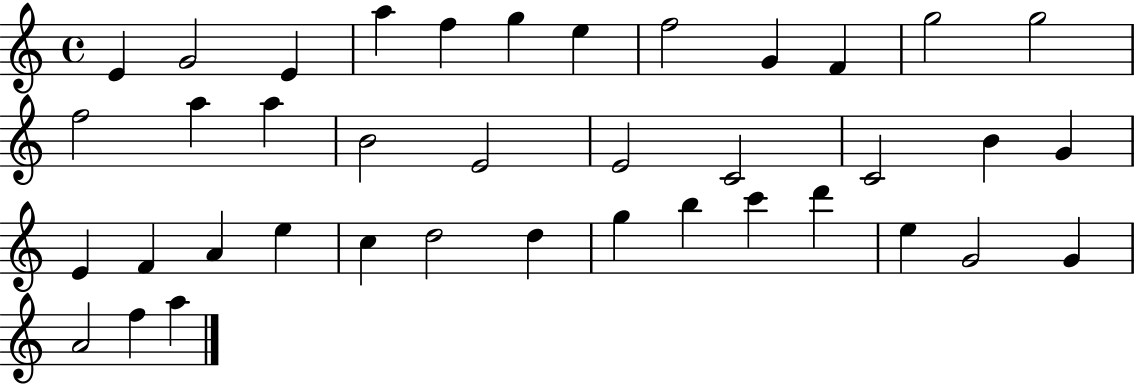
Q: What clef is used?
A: treble